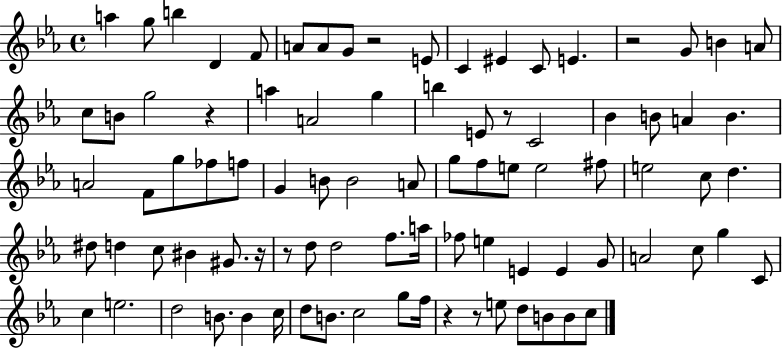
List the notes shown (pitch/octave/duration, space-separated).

A5/q G5/e B5/q D4/q F4/e A4/e A4/e G4/e R/h E4/e C4/q E#4/q C4/e E4/q. R/h G4/e B4/q A4/e C5/e B4/e G5/h R/q A5/q A4/h G5/q B5/q E4/e R/e C4/h Bb4/q B4/e A4/q B4/q. A4/h F4/e G5/e Fb5/e F5/e G4/q B4/e B4/h A4/e G5/e F5/e E5/e E5/h F#5/e E5/h C5/e D5/q. D#5/e D5/q C5/e B#4/q G#4/e. R/s R/e D5/e D5/h F5/e. A5/s Fb5/e E5/q E4/q E4/q G4/e A4/h C5/e G5/q C4/e C5/q E5/h. D5/h B4/e. B4/q C5/s D5/e B4/e. C5/h G5/e F5/s R/q R/e E5/e D5/e B4/e B4/e C5/e